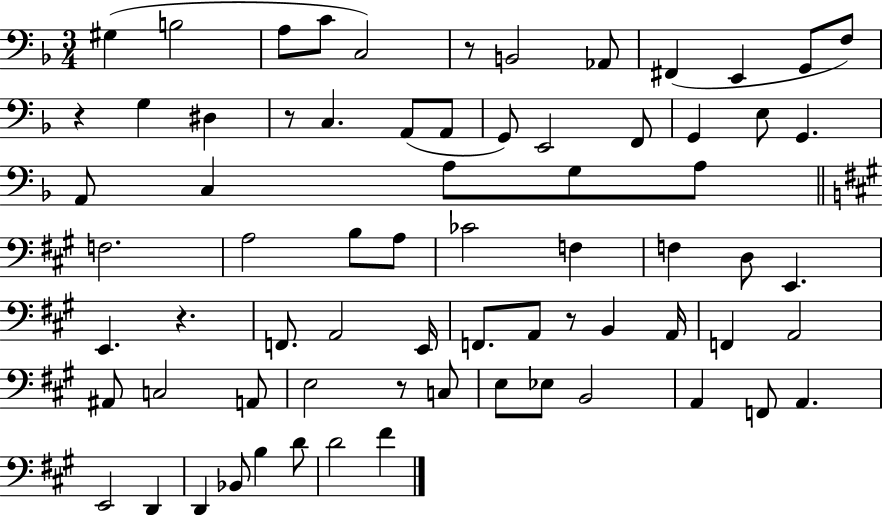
{
  \clef bass
  \numericTimeSignature
  \time 3/4
  \key f \major
  gis4( b2 | a8 c'8 c2) | r8 b,2 aes,8 | fis,4( e,4 g,8 f8) | \break r4 g4 dis4 | r8 c4. a,8( a,8 | g,8) e,2 f,8 | g,4 e8 g,4. | \break a,8 c4 a8 g8 a8 | \bar "||" \break \key a \major f2. | a2 b8 a8 | ces'2 f4 | f4 d8 e,4. | \break e,4. r4. | f,8. a,2 e,16 | f,8. a,8 r8 b,4 a,16 | f,4 a,2 | \break ais,8 c2 a,8 | e2 r8 c8 | e8 ees8 b,2 | a,4 f,8 a,4. | \break e,2 d,4 | d,4 bes,8 b4 d'8 | d'2 fis'4 | \bar "|."
}